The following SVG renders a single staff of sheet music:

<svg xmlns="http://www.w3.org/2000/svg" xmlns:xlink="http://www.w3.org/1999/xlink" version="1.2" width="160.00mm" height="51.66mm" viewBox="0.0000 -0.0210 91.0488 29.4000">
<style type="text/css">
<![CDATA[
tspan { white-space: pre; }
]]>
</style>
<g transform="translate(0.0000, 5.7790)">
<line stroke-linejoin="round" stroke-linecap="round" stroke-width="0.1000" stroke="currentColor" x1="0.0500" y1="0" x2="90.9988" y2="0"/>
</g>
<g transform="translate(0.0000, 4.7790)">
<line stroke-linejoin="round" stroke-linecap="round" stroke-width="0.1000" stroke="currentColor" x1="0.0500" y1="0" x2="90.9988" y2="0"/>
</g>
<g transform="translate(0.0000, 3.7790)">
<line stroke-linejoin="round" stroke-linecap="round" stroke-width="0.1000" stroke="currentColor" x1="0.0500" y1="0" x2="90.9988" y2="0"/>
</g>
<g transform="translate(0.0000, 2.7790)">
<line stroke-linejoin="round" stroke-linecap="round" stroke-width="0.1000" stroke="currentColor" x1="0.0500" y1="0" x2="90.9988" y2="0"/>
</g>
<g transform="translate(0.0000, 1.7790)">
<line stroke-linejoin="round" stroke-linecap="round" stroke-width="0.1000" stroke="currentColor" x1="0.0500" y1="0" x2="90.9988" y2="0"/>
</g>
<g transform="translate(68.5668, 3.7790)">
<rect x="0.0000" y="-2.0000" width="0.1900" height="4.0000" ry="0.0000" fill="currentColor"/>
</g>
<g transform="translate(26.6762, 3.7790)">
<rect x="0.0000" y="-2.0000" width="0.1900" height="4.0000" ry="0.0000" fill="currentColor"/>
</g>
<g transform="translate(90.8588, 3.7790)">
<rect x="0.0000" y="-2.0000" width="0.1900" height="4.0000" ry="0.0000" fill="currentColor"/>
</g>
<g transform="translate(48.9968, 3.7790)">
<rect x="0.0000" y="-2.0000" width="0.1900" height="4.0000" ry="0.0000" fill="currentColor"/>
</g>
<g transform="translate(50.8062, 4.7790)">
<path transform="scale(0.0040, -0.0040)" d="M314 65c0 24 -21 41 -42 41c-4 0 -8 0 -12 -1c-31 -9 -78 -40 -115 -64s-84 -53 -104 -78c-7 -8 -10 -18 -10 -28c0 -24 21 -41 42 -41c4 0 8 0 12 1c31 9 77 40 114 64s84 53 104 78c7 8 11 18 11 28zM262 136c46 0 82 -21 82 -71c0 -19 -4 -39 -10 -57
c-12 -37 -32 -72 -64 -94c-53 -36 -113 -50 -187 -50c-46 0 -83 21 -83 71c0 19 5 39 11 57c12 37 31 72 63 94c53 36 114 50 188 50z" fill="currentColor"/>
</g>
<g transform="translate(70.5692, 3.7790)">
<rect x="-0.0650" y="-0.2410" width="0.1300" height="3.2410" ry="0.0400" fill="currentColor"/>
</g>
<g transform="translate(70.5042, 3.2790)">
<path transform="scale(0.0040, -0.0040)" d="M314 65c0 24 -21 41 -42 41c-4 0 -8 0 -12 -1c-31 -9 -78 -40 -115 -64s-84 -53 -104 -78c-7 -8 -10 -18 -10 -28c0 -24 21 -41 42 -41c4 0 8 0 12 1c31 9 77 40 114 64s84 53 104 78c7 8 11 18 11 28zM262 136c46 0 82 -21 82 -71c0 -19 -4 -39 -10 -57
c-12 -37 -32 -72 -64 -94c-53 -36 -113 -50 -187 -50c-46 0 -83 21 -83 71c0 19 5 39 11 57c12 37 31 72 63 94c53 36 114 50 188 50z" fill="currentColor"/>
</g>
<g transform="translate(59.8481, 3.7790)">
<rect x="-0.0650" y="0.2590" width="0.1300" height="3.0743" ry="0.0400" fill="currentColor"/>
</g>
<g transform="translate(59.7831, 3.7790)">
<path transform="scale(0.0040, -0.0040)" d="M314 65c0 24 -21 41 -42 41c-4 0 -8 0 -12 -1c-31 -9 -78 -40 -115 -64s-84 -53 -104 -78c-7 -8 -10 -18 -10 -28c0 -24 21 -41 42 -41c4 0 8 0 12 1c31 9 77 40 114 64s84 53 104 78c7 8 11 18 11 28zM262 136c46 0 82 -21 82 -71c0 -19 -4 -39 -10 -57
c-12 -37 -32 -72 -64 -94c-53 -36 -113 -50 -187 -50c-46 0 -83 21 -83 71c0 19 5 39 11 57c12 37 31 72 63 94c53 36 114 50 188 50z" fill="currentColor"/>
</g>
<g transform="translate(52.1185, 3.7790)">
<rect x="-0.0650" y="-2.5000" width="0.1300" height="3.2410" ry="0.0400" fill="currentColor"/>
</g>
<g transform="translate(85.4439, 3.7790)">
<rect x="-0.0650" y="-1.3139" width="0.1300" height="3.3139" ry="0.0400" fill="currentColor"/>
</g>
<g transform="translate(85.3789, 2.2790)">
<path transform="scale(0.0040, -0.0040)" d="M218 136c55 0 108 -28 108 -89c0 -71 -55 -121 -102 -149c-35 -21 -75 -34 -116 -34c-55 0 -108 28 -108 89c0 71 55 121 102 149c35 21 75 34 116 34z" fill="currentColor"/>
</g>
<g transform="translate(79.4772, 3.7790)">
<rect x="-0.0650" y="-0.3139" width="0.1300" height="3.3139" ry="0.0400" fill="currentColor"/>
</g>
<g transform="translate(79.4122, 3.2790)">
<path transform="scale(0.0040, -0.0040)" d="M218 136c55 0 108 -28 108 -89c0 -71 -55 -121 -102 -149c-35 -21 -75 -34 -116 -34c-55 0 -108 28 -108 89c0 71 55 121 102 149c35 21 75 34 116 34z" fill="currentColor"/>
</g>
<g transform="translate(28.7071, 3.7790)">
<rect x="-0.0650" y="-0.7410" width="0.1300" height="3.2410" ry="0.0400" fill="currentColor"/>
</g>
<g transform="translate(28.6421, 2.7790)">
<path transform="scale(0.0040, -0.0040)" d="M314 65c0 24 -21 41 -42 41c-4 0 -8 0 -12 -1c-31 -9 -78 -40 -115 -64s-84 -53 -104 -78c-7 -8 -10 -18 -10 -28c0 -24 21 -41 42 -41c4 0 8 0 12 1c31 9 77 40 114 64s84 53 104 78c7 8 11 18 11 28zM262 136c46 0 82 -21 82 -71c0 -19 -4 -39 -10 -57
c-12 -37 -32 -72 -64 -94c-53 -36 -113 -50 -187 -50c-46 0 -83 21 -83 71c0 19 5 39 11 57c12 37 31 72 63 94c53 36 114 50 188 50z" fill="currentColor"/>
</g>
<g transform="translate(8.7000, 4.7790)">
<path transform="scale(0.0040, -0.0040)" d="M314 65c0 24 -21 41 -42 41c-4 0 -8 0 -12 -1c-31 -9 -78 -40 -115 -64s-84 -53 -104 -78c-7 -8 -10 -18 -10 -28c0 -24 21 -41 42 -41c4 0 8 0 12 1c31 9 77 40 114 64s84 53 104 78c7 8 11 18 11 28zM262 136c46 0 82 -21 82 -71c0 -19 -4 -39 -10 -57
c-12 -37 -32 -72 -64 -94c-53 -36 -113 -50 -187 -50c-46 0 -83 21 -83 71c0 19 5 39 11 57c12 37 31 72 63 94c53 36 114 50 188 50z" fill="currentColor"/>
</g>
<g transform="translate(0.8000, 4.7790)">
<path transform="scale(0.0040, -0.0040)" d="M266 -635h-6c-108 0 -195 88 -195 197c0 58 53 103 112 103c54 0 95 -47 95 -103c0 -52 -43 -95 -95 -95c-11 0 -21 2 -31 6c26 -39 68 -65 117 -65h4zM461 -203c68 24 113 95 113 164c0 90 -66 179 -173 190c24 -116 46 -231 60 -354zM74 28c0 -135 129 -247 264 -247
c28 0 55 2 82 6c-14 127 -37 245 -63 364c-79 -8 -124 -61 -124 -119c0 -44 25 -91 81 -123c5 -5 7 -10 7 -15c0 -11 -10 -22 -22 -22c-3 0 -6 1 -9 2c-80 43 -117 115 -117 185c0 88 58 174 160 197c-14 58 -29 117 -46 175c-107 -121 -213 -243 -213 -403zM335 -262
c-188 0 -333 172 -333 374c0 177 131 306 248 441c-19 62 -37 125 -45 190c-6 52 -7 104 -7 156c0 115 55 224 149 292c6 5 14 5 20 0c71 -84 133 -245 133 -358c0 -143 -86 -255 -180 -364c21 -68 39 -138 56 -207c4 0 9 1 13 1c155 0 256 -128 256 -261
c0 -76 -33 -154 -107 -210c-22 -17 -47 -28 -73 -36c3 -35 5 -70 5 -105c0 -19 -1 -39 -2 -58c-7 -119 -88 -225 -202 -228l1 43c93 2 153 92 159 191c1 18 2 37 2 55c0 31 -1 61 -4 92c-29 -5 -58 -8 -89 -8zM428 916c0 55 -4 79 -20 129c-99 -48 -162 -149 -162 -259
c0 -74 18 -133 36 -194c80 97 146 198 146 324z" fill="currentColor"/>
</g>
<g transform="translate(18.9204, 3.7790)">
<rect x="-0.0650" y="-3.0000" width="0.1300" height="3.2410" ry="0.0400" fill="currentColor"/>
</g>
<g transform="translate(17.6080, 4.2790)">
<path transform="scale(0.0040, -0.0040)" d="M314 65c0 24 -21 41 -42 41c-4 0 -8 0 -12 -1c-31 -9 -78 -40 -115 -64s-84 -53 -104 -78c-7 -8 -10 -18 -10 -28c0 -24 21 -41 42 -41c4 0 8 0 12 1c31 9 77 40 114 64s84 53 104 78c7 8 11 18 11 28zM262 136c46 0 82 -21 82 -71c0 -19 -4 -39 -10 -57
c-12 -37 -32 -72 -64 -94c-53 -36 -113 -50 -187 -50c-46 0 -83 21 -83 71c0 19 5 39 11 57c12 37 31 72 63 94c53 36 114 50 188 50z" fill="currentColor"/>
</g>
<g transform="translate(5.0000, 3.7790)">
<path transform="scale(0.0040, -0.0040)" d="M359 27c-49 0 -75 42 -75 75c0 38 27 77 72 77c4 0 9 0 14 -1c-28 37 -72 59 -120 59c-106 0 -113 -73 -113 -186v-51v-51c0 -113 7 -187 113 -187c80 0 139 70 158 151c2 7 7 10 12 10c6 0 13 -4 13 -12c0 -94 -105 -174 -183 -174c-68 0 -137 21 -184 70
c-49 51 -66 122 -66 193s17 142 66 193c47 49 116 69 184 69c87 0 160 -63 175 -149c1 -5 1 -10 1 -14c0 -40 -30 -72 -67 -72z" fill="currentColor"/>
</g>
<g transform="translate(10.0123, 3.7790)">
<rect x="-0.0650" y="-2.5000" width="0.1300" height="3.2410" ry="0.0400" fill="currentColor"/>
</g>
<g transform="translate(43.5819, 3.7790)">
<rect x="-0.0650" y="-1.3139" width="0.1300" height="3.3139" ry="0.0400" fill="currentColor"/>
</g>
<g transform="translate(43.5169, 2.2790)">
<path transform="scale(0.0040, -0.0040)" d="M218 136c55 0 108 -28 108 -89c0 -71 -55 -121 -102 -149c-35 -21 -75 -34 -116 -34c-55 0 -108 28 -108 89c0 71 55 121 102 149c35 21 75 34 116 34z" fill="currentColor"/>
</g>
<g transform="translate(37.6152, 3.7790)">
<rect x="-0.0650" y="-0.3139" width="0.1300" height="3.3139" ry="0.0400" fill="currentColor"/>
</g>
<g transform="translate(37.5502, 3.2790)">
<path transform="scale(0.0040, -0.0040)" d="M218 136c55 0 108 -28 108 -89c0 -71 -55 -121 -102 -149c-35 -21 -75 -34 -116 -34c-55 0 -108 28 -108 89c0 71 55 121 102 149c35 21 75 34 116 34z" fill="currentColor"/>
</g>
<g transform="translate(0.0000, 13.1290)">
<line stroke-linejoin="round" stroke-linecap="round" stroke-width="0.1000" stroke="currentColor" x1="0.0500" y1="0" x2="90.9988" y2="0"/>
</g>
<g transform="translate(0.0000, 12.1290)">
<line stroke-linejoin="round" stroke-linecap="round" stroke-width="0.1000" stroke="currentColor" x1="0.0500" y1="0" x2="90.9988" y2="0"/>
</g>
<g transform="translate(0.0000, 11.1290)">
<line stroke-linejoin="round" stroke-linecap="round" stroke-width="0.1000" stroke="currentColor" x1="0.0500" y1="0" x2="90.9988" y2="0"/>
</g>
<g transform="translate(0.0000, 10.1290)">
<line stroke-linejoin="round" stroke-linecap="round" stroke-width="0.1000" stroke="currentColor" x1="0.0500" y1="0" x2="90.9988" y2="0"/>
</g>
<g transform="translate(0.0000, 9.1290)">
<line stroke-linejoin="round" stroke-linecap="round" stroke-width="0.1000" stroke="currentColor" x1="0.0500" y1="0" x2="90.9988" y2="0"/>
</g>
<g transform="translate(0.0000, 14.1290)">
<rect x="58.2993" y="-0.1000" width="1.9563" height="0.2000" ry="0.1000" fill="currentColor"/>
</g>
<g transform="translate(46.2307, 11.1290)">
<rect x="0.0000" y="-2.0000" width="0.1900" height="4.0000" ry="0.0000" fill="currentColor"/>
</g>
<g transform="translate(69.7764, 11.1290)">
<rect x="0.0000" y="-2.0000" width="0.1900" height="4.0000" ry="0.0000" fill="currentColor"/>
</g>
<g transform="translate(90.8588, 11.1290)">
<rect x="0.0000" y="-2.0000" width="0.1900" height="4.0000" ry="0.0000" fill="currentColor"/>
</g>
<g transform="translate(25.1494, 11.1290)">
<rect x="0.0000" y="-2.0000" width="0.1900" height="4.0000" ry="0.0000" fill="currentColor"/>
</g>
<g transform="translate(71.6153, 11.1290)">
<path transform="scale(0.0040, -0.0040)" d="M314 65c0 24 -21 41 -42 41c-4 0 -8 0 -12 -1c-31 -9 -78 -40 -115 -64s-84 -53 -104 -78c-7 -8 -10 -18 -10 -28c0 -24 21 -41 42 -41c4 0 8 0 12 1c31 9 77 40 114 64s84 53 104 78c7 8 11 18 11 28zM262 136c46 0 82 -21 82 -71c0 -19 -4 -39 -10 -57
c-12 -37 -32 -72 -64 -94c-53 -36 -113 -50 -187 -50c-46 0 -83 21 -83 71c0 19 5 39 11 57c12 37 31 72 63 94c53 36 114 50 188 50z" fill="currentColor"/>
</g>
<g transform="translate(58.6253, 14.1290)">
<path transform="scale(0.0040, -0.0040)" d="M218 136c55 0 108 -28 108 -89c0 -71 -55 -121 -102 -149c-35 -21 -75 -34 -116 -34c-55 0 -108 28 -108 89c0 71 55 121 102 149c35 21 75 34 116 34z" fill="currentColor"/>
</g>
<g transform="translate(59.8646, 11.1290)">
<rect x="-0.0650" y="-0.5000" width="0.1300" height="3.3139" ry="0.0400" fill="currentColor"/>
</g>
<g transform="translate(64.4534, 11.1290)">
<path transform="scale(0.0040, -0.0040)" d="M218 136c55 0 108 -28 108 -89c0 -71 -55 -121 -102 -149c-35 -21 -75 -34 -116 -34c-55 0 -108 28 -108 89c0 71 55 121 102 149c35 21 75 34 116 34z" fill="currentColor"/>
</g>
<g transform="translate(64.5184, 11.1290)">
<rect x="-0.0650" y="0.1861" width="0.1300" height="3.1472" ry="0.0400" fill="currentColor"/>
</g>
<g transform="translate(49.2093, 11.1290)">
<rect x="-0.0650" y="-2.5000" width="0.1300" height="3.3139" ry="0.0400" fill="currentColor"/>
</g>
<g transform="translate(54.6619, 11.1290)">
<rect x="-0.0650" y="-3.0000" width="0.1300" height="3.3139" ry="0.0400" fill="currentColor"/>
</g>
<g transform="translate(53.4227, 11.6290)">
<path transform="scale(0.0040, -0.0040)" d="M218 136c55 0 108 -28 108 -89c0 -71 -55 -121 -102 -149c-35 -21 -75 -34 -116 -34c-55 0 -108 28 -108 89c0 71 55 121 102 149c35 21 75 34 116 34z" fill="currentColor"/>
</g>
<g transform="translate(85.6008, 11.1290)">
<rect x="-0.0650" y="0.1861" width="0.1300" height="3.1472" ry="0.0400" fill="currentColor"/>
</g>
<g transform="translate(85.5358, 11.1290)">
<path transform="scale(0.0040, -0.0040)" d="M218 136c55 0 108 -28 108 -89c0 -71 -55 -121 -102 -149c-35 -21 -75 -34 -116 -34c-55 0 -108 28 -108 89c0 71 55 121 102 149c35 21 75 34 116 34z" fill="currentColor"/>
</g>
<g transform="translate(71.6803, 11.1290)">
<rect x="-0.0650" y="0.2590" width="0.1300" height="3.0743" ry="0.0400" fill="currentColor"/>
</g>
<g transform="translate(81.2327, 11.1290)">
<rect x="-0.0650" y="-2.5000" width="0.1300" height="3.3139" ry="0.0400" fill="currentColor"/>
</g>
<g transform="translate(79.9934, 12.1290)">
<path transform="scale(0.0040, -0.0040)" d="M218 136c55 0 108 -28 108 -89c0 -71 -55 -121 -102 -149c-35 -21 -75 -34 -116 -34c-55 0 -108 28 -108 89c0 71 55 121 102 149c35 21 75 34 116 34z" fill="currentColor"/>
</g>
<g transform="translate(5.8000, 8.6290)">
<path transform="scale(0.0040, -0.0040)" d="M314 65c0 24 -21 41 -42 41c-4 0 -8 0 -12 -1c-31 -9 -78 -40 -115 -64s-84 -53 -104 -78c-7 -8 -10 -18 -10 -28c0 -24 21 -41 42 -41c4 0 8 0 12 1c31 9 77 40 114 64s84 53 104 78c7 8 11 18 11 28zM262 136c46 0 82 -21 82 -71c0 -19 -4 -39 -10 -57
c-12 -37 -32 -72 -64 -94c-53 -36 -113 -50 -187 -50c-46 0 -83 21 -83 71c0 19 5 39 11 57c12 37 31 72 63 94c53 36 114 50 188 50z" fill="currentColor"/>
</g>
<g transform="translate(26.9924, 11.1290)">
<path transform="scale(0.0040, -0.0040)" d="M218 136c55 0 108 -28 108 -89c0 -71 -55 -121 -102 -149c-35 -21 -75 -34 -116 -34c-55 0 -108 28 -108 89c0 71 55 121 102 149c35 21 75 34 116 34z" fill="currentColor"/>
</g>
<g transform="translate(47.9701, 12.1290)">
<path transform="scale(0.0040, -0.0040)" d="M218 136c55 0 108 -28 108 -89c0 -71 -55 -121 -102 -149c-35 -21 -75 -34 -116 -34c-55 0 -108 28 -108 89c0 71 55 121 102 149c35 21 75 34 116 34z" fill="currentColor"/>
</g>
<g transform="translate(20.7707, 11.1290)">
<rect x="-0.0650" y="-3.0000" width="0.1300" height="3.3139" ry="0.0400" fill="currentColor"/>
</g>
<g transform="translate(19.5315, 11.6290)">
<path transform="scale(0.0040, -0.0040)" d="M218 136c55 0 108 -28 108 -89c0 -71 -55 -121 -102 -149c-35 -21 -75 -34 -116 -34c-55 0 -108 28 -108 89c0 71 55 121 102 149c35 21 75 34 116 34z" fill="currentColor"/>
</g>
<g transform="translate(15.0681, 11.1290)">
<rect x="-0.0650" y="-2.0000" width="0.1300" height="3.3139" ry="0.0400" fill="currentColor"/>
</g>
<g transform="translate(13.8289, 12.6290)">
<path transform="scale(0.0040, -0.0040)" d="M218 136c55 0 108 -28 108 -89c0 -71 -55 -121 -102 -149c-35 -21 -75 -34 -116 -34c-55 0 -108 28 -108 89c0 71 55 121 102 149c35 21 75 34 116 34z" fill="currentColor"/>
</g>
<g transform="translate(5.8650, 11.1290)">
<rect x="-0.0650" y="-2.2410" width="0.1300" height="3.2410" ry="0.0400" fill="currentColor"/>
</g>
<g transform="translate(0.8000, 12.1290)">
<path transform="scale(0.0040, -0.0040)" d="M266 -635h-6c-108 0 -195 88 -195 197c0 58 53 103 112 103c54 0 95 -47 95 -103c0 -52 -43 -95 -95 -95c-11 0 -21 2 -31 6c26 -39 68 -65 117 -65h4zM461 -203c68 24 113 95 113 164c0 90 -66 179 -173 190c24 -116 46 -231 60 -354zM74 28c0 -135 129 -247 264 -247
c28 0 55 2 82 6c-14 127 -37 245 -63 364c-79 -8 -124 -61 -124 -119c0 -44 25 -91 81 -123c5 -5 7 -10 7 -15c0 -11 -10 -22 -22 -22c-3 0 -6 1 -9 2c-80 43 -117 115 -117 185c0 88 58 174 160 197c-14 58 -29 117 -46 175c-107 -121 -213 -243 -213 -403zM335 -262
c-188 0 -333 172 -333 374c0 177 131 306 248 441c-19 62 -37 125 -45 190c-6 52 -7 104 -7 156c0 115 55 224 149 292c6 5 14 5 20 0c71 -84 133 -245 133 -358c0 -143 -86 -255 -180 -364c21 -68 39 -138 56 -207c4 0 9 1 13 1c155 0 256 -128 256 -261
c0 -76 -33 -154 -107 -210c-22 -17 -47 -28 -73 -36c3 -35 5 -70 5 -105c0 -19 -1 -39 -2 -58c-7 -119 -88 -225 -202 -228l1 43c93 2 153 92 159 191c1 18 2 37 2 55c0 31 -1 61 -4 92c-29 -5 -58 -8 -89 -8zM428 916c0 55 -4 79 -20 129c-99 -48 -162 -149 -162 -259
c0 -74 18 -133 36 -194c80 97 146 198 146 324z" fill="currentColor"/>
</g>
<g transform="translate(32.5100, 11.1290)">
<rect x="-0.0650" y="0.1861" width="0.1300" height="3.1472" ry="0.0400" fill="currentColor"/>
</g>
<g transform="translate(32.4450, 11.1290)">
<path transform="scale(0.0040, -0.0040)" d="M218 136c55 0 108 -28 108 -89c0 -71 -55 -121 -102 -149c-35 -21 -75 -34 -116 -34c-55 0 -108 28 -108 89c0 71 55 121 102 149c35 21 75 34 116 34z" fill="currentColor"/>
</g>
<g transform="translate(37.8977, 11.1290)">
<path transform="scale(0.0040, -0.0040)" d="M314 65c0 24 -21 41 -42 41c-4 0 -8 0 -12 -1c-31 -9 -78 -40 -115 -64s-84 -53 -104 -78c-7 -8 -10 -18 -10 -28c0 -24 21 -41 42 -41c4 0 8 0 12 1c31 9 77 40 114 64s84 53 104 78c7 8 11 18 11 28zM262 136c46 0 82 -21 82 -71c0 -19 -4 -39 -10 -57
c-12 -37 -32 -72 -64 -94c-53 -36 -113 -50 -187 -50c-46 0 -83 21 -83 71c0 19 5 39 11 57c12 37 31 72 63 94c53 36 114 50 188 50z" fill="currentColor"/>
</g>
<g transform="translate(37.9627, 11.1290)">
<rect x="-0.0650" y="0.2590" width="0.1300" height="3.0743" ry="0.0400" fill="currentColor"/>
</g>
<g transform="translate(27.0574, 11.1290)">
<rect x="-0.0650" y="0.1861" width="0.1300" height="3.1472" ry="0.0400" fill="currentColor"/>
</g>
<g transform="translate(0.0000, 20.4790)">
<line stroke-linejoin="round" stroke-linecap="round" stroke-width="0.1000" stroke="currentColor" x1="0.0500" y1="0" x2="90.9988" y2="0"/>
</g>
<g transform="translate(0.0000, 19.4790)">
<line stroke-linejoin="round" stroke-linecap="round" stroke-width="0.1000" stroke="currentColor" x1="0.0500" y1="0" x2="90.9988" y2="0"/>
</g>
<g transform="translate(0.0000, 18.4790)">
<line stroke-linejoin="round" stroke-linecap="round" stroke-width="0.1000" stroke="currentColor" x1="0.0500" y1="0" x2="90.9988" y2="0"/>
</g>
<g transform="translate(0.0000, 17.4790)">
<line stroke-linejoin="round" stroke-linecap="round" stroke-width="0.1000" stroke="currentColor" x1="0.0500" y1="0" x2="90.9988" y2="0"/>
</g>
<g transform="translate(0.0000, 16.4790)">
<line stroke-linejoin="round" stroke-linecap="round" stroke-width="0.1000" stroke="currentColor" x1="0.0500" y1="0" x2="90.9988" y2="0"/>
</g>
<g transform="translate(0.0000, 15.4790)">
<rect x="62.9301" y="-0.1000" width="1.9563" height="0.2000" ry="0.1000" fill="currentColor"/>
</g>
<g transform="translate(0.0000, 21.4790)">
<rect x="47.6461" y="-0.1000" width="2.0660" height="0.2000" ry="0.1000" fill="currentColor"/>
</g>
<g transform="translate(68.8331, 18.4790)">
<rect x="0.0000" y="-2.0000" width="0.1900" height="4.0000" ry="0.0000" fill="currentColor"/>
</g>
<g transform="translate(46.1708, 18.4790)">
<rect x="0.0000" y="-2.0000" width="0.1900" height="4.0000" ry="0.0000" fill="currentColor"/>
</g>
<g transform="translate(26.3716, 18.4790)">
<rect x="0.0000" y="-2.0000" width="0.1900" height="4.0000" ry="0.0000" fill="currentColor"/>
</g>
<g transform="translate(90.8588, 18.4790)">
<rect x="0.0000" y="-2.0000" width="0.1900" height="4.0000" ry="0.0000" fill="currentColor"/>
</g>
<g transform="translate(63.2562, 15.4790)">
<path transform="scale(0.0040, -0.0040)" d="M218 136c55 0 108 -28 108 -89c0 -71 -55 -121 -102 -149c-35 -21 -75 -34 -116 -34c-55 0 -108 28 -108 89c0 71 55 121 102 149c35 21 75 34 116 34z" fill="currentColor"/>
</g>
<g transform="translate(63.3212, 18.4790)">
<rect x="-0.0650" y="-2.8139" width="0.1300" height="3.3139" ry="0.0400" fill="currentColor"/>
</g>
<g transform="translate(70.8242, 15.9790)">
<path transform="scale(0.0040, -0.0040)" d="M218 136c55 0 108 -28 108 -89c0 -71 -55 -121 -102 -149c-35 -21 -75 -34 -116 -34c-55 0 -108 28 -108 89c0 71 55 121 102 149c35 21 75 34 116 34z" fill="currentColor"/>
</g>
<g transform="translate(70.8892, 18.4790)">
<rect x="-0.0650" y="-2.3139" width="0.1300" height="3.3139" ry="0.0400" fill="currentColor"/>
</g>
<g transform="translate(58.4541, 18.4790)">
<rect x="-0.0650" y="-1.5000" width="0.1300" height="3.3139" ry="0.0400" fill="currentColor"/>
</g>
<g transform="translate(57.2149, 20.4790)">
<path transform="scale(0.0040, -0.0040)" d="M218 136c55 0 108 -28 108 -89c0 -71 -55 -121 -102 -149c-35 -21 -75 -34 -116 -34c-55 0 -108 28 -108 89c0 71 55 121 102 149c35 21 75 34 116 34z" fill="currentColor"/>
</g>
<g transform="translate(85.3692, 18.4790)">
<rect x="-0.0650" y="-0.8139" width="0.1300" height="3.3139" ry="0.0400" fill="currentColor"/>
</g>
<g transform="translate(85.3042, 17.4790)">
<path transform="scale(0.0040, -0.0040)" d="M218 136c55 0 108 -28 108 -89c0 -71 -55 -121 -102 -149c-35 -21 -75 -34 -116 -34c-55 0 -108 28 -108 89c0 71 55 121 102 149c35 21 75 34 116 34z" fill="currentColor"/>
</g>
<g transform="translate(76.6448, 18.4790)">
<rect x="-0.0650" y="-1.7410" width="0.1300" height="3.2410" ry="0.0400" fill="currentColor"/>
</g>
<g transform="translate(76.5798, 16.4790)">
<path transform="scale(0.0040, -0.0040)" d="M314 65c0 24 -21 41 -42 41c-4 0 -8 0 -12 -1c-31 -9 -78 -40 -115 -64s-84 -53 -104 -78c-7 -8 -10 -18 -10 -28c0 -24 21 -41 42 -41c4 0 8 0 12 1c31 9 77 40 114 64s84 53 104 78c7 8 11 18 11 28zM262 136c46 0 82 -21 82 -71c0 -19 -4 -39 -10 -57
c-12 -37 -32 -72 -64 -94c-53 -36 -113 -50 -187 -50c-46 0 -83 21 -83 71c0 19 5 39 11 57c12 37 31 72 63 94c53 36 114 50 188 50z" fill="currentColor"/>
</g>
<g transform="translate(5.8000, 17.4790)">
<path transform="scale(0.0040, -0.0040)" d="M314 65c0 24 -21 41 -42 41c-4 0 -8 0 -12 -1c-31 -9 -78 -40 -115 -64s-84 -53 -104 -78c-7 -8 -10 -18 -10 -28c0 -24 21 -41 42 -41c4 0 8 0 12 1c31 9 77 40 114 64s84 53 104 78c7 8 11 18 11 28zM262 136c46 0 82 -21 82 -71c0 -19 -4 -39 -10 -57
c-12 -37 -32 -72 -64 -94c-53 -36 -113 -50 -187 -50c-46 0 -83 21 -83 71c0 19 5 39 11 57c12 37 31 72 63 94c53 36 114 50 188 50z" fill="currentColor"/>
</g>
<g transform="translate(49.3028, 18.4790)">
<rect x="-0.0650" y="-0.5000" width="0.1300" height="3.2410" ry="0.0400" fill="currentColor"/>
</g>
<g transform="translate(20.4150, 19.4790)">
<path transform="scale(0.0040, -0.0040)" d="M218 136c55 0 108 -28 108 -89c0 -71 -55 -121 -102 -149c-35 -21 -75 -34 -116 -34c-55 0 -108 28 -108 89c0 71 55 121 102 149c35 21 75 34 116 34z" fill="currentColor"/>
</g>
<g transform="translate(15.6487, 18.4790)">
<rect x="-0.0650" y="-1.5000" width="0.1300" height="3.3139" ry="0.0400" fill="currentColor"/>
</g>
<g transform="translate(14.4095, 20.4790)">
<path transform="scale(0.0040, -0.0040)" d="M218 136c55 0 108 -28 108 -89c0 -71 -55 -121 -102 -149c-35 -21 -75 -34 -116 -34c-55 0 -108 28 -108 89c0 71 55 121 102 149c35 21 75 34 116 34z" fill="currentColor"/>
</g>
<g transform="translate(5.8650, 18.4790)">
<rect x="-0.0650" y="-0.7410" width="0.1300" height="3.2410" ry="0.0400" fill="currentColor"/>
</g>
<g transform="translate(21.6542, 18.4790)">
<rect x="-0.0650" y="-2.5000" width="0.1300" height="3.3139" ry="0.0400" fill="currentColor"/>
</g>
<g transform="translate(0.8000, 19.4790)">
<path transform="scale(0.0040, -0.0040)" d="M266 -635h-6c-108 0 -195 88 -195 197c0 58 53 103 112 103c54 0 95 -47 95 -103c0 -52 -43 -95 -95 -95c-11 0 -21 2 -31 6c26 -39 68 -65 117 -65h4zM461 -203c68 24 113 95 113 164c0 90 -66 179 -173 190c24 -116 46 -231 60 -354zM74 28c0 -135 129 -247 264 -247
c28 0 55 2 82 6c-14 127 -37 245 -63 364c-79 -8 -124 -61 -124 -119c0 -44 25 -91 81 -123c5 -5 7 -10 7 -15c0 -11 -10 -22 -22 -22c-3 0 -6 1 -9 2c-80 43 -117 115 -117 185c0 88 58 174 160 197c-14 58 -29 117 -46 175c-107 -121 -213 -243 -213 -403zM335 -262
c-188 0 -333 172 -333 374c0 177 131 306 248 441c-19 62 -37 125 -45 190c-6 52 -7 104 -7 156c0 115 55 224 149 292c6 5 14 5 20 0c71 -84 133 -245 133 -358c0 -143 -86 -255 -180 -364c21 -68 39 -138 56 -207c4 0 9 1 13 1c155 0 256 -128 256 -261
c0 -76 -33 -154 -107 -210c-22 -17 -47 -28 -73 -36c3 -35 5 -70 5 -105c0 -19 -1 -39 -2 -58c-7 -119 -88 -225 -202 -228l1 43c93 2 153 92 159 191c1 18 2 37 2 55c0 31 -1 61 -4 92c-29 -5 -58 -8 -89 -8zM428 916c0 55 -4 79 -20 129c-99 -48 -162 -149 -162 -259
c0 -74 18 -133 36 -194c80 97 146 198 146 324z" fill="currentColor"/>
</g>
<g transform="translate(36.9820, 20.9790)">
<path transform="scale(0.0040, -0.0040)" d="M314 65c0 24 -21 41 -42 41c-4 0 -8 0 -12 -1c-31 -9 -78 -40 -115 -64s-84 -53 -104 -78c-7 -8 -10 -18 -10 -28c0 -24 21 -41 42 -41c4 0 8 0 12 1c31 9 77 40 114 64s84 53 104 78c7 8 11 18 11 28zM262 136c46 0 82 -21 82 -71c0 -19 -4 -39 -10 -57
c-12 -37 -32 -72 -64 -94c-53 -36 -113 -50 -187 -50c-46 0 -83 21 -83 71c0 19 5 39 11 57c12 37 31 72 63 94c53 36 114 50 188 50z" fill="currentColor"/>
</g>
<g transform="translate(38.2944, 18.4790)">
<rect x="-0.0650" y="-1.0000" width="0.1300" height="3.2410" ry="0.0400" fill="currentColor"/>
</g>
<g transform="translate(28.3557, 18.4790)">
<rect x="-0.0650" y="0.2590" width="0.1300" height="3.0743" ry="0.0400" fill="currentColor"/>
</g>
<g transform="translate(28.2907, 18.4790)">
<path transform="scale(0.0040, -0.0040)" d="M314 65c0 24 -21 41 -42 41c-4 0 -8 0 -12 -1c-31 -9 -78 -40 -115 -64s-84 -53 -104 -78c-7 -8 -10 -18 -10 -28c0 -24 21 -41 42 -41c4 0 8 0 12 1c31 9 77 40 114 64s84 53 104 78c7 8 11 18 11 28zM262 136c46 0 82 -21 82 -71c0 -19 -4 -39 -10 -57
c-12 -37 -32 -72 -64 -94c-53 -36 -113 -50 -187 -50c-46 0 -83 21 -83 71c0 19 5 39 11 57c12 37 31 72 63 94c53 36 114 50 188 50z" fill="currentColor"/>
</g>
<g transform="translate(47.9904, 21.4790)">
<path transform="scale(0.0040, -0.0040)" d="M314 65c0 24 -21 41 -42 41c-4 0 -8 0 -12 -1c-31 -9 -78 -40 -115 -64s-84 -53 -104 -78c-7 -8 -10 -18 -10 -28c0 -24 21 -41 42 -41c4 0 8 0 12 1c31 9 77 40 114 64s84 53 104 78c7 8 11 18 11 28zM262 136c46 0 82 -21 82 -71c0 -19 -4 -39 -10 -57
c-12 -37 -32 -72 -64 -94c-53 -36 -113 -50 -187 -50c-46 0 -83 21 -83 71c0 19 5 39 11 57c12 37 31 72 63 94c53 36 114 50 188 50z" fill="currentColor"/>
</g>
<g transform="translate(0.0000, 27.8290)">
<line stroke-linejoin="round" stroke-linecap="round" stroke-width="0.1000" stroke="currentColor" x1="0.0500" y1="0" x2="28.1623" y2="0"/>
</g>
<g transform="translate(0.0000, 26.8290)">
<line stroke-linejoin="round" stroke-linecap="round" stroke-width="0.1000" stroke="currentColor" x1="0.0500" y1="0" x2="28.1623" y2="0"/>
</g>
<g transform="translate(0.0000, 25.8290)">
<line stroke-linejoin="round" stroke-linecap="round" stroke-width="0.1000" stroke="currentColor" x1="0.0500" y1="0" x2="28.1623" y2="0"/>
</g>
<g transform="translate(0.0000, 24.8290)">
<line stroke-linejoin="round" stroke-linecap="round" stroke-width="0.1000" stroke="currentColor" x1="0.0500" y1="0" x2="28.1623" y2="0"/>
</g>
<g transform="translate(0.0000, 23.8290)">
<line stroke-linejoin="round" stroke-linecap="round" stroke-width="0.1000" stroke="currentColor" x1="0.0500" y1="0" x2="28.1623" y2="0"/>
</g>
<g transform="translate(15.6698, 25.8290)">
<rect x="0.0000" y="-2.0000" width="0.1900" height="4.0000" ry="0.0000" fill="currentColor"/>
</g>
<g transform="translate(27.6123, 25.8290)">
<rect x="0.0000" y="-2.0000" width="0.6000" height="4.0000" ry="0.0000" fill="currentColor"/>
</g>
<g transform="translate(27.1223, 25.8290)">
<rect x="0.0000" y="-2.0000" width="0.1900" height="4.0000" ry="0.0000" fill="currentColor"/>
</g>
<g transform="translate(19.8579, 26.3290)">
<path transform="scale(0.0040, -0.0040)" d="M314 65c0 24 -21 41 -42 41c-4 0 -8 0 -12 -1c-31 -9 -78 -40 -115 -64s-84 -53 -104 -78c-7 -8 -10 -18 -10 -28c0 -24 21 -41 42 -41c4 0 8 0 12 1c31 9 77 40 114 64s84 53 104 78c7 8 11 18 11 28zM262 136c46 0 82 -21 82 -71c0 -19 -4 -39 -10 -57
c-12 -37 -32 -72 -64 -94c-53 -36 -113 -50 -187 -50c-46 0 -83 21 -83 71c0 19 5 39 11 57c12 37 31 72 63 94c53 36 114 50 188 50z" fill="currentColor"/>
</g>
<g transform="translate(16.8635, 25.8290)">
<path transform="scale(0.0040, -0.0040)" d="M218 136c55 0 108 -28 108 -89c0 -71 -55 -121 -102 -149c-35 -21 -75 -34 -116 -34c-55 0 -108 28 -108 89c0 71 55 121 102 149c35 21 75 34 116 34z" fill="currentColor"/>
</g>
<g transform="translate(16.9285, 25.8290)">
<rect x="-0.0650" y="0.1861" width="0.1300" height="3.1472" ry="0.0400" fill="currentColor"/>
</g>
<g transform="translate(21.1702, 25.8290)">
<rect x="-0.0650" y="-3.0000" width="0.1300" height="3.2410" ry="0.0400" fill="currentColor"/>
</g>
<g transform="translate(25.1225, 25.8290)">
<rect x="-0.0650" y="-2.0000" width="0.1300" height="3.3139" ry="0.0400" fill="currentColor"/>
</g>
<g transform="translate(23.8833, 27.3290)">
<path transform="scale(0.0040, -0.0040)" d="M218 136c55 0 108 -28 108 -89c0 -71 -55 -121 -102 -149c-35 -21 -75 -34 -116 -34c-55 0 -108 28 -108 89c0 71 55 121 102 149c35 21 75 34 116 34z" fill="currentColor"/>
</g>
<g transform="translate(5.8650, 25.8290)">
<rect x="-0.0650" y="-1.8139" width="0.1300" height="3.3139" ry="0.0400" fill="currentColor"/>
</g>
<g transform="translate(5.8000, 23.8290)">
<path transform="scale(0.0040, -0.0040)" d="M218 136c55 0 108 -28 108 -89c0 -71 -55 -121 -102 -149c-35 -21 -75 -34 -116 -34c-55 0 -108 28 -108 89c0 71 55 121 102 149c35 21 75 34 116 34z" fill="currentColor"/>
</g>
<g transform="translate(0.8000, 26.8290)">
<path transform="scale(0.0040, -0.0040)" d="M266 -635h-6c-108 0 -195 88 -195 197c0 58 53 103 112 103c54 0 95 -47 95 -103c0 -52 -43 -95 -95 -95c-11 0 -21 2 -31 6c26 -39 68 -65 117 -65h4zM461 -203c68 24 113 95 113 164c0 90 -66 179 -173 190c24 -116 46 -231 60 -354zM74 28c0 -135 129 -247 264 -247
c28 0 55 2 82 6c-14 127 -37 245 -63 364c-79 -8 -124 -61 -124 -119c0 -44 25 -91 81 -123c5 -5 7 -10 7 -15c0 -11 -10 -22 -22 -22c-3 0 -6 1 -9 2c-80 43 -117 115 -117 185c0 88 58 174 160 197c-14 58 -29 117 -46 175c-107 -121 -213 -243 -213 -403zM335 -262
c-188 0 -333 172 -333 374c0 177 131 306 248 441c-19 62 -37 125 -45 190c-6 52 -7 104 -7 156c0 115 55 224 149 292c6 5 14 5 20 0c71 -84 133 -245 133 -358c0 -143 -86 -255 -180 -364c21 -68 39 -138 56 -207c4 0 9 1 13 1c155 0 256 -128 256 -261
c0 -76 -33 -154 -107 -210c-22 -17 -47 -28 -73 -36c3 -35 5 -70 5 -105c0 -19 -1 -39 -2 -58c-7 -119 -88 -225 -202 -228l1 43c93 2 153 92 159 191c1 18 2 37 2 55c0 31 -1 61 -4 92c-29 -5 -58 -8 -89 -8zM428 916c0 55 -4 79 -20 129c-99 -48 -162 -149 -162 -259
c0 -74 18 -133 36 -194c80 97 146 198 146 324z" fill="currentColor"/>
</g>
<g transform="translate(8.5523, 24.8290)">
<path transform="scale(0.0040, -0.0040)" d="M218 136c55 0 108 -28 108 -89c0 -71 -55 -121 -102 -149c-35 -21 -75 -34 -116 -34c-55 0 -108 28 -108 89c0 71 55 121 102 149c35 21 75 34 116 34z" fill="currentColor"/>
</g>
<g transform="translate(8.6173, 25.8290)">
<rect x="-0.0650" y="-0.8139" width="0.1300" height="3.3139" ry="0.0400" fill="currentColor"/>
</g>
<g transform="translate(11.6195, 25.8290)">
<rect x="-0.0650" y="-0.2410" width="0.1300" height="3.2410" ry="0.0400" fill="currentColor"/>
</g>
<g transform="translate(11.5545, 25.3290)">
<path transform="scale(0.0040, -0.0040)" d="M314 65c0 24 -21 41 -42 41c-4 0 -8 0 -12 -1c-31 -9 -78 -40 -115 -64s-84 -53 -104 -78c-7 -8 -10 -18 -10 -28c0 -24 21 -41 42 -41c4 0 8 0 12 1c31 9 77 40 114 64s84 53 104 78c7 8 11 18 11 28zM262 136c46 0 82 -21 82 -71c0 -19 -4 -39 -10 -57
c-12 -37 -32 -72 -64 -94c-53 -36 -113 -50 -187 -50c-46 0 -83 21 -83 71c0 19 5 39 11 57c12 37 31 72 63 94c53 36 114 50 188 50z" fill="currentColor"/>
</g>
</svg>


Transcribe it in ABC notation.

X:1
T:
M:C
L:1/8
K:C
G4 A4 | d4 c2 e2 | G4 B4 | c4 c2 e2 |
g4 F2 A2 | B2 B2 B4 | G2 A2 C2 B2 | B4 G2 B2 |
d4 E2 G2 | B4 D4 | C4 E2 a2 | g2 f4 d2 |
f2 d2 c4 | B2 A4 F2 |]